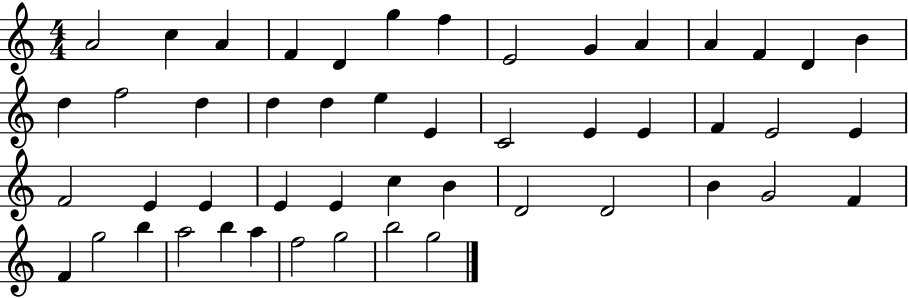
A4/h C5/q A4/q F4/q D4/q G5/q F5/q E4/h G4/q A4/q A4/q F4/q D4/q B4/q D5/q F5/h D5/q D5/q D5/q E5/q E4/q C4/h E4/q E4/q F4/q E4/h E4/q F4/h E4/q E4/q E4/q E4/q C5/q B4/q D4/h D4/h B4/q G4/h F4/q F4/q G5/h B5/q A5/h B5/q A5/q F5/h G5/h B5/h G5/h